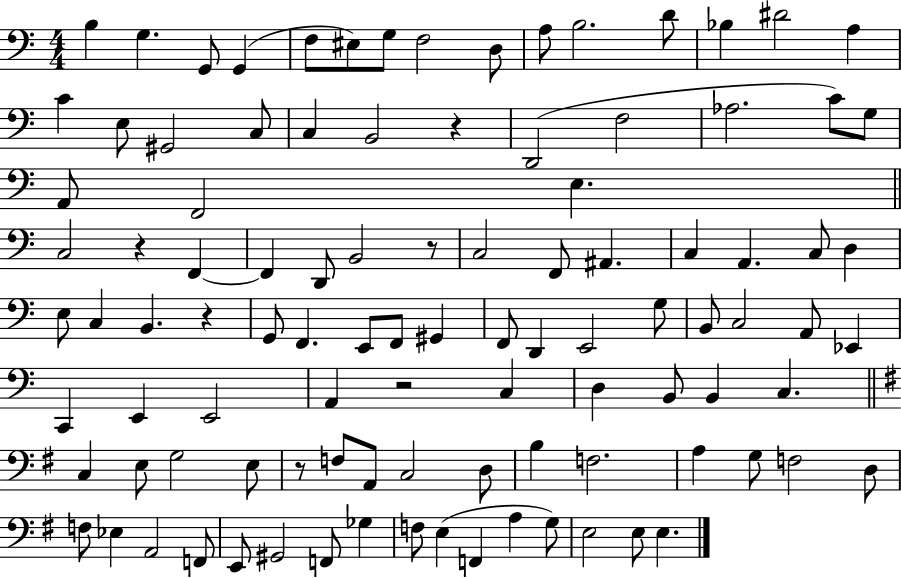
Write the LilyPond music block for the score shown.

{
  \clef bass
  \numericTimeSignature
  \time 4/4
  \key c \major
  b4 g4. g,8 g,4( | f8 eis8) g8 f2 d8 | a8 b2. d'8 | bes4 dis'2 a4 | \break c'4 e8 gis,2 c8 | c4 b,2 r4 | d,2( f2 | aes2. c'8) g8 | \break a,8 f,2 e4. | \bar "||" \break \key a \minor c2 r4 f,4~ | f,4 d,8 b,2 r8 | c2 f,8 ais,4. | c4 a,4. c8 d4 | \break e8 c4 b,4. r4 | g,8 f,4. e,8 f,8 gis,4 | f,8 d,4 e,2 g8 | b,8 c2 a,8 ees,4 | \break c,4 e,4 e,2 | a,4 r2 c4 | d4 b,8 b,4 c4. | \bar "||" \break \key e \minor c4 e8 g2 e8 | r8 f8 a,8 c2 d8 | b4 f2. | a4 g8 f2 d8 | \break f8 ees4 a,2 f,8 | e,8 gis,2 f,8 ges4 | f8 e4( f,4 a4 g8) | e2 e8 e4. | \break \bar "|."
}